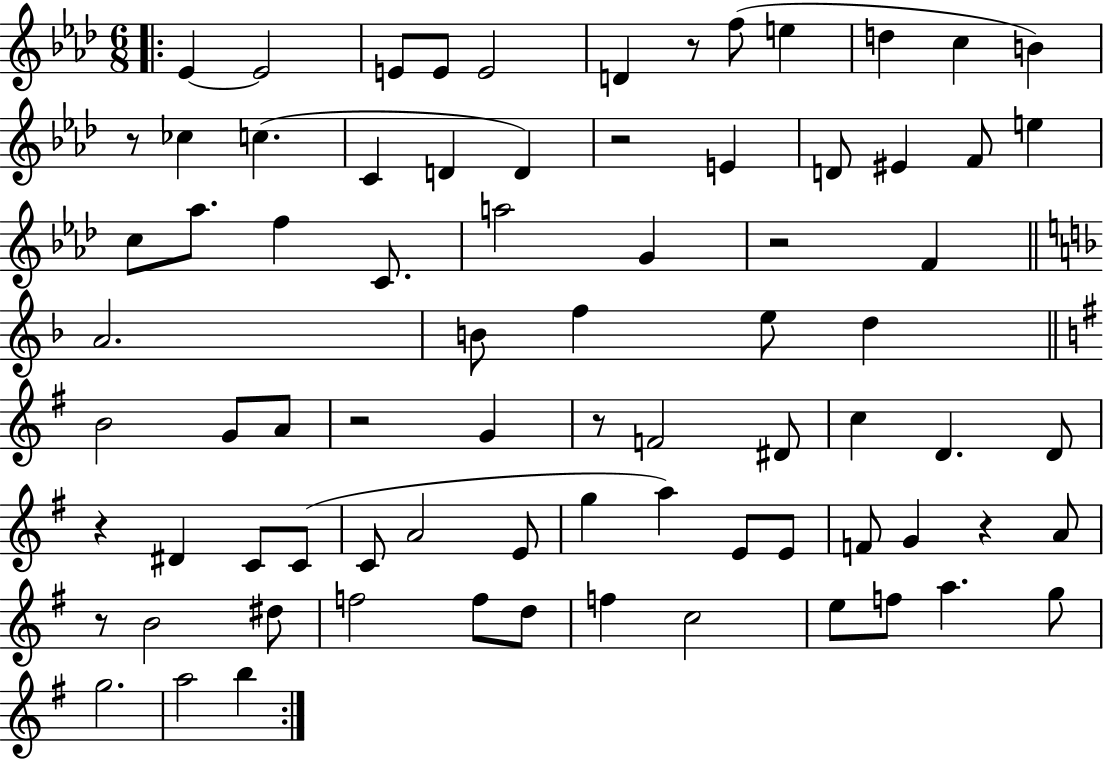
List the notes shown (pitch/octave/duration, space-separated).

Eb4/q Eb4/h E4/e E4/e E4/h D4/q R/e F5/e E5/q D5/q C5/q B4/q R/e Cb5/q C5/q. C4/q D4/q D4/q R/h E4/q D4/e E#4/q F4/e E5/q C5/e Ab5/e. F5/q C4/e. A5/h G4/q R/h F4/q A4/h. B4/e F5/q E5/e D5/q B4/h G4/e A4/e R/h G4/q R/e F4/h D#4/e C5/q D4/q. D4/e R/q D#4/q C4/e C4/e C4/e A4/h E4/e G5/q A5/q E4/e E4/e F4/e G4/q R/q A4/e R/e B4/h D#5/e F5/h F5/e D5/e F5/q C5/h E5/e F5/e A5/q. G5/e G5/h. A5/h B5/q